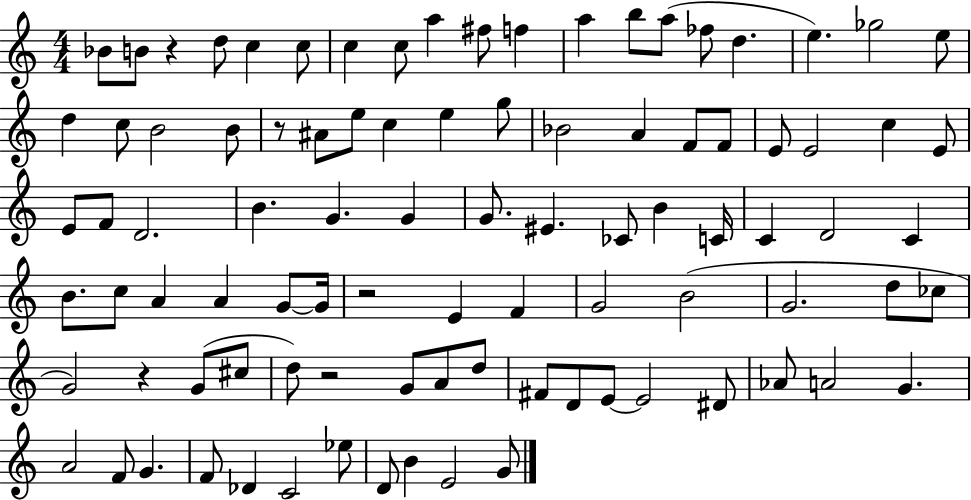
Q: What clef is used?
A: treble